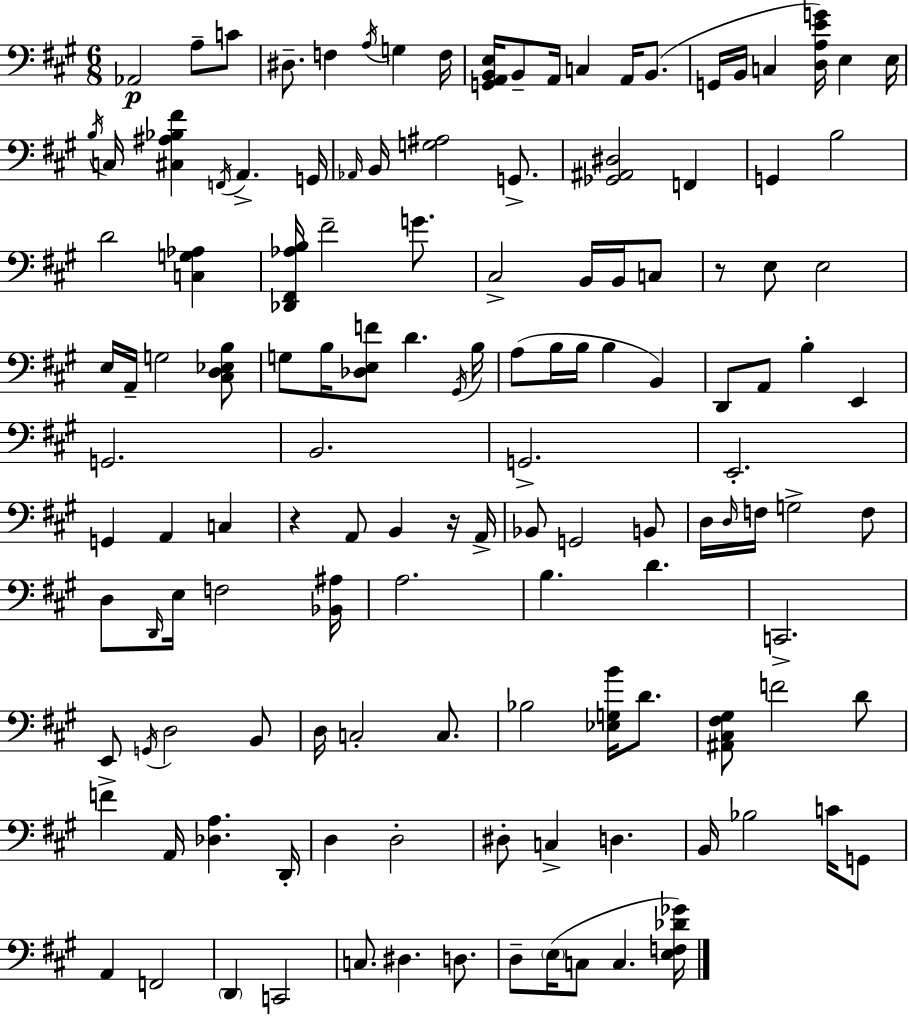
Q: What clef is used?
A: bass